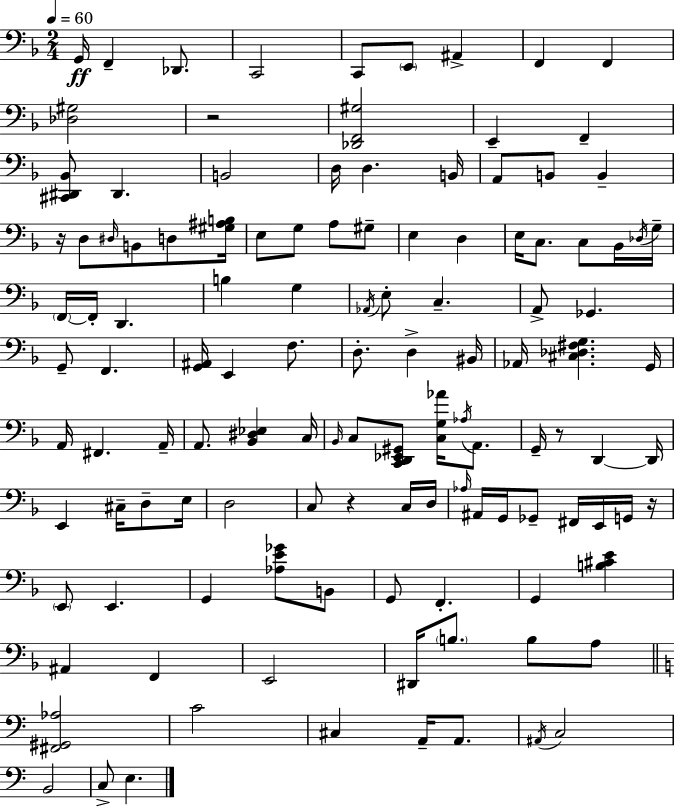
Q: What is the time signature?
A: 2/4